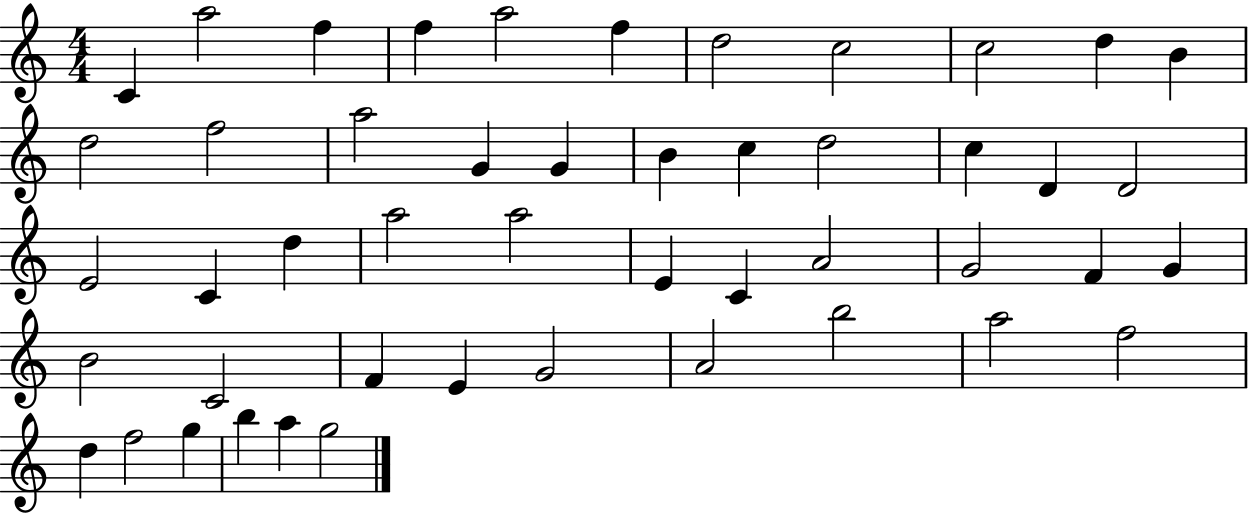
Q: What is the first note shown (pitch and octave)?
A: C4